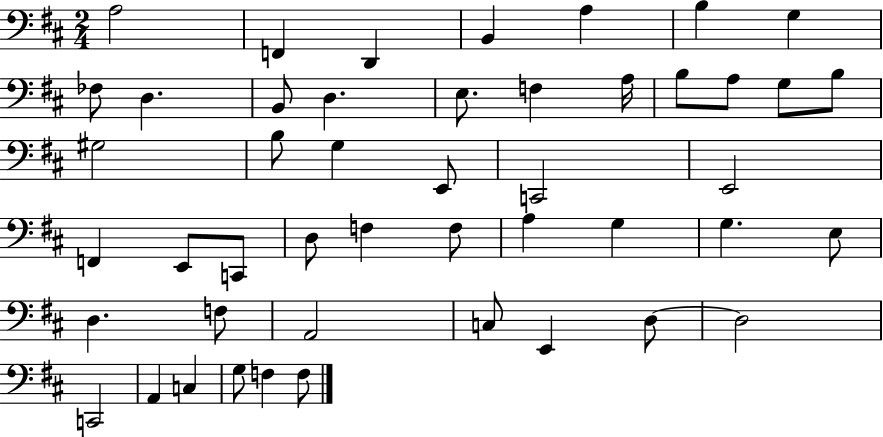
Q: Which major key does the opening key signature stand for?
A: D major